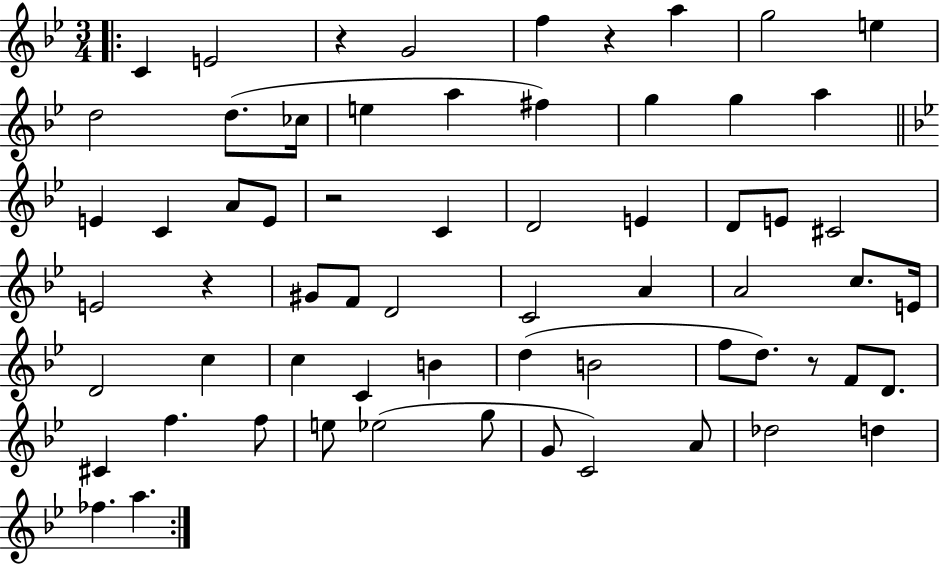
X:1
T:
M:3/4
L:1/8
K:Bb
|: C2 =E4 | z2 G4 | f2 z2 a2 | g4 =e2 |
d4 (d3/2 _c/2 | =e2 a2 ^f2) | g2 g2 a2 ||
K:Gm
=E2 C2 A =E | z4 C2 | D4 =E2 | D =E ^C4 |
=E4 z2 | ^G F D4 | C4 A2 | A4 c3/2 =E/2 |
D4 c2 | c2 C2 =B2 | (d2 =B4 | f d3/2) z F D3/2 |
^C2 f3 f | =e (_e4 g | G C4) A | _d4 =d2 |
_f3 a3 :|